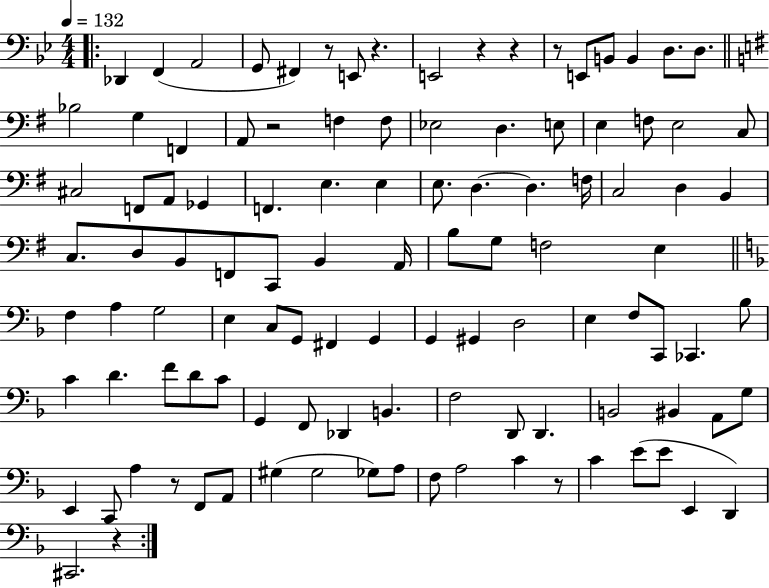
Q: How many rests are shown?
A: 9